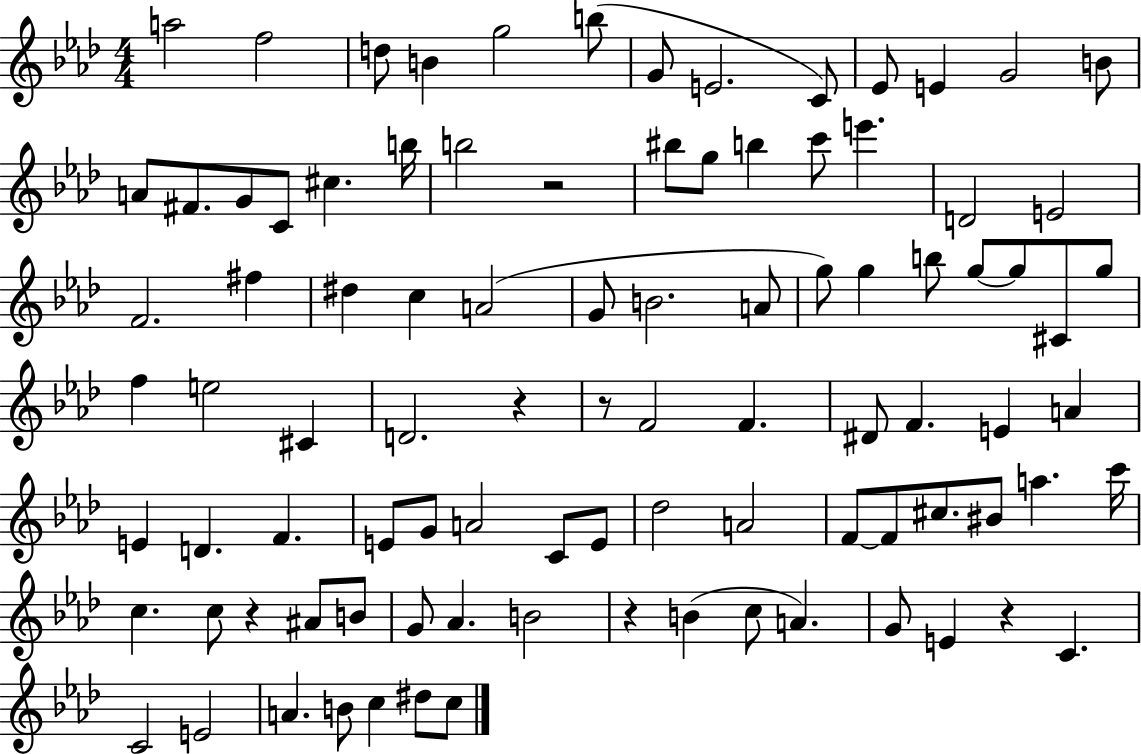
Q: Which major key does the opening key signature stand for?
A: Ab major